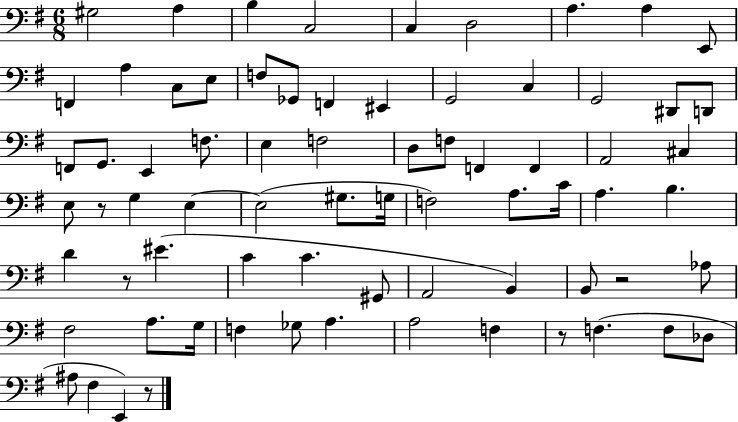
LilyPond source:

{
  \clef bass
  \numericTimeSignature
  \time 6/8
  \key g \major
  gis2 a4 | b4 c2 | c4 d2 | a4. a4 e,8 | \break f,4 a4 c8 e8 | f8 ges,8 f,4 eis,4 | g,2 c4 | g,2 dis,8 d,8 | \break f,8 g,8. e,4 f8. | e4 f2 | d8 f8 f,4 f,4 | a,2 cis4 | \break e8 r8 g4 e4~ | e2( gis8. g16 | f2) a8. c'16 | a4. b4. | \break d'4 r8 eis'4.( | c'4 c'4. gis,8 | a,2 b,4) | b,8 r2 aes8 | \break fis2 a8. g16 | f4 ges8 a4. | a2 f4 | r8 f4.( f8 des8 | \break ais8 fis4 e,4) r8 | \bar "|."
}